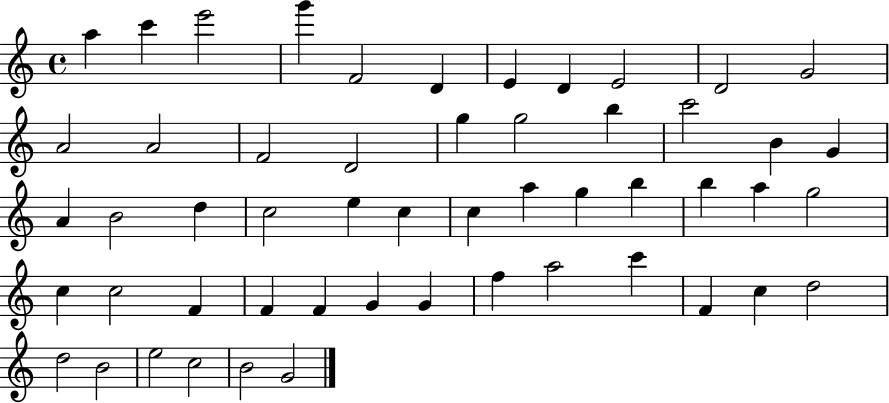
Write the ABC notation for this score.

X:1
T:
M:C
L:1/8
K:C
a2 c'2 e'4 | g'2 F4 D2 | E2 D2 E4 | D4 G4 |
A4 A4 | F4 D4 | g2 g4 b2 | c'4 B2 G2 |
A2 B4 d2 | c4 e2 c2 | c2 a2 g2 b2 | b2 a2 g4 |
c2 c4 F2 | F2 F2 G2 G2 | f2 a4 c'2 | F2 c2 d4 |
d4 B4 | e4 c4 | B4 G4 |]